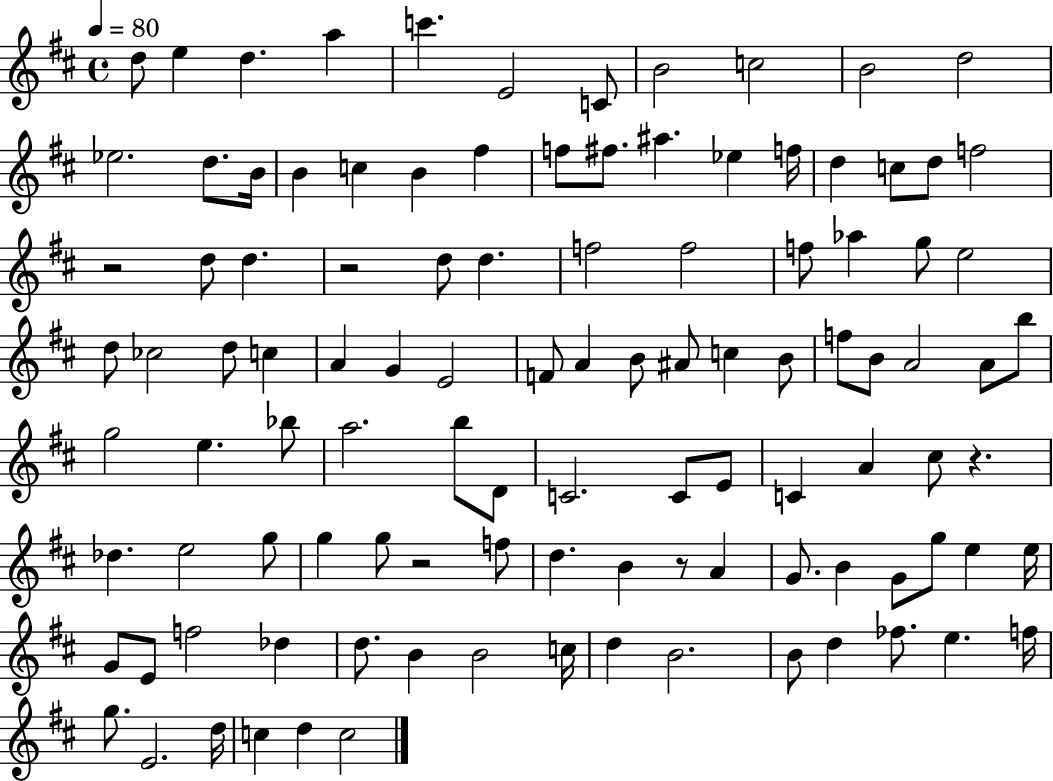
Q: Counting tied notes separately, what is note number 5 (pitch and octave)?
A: C6